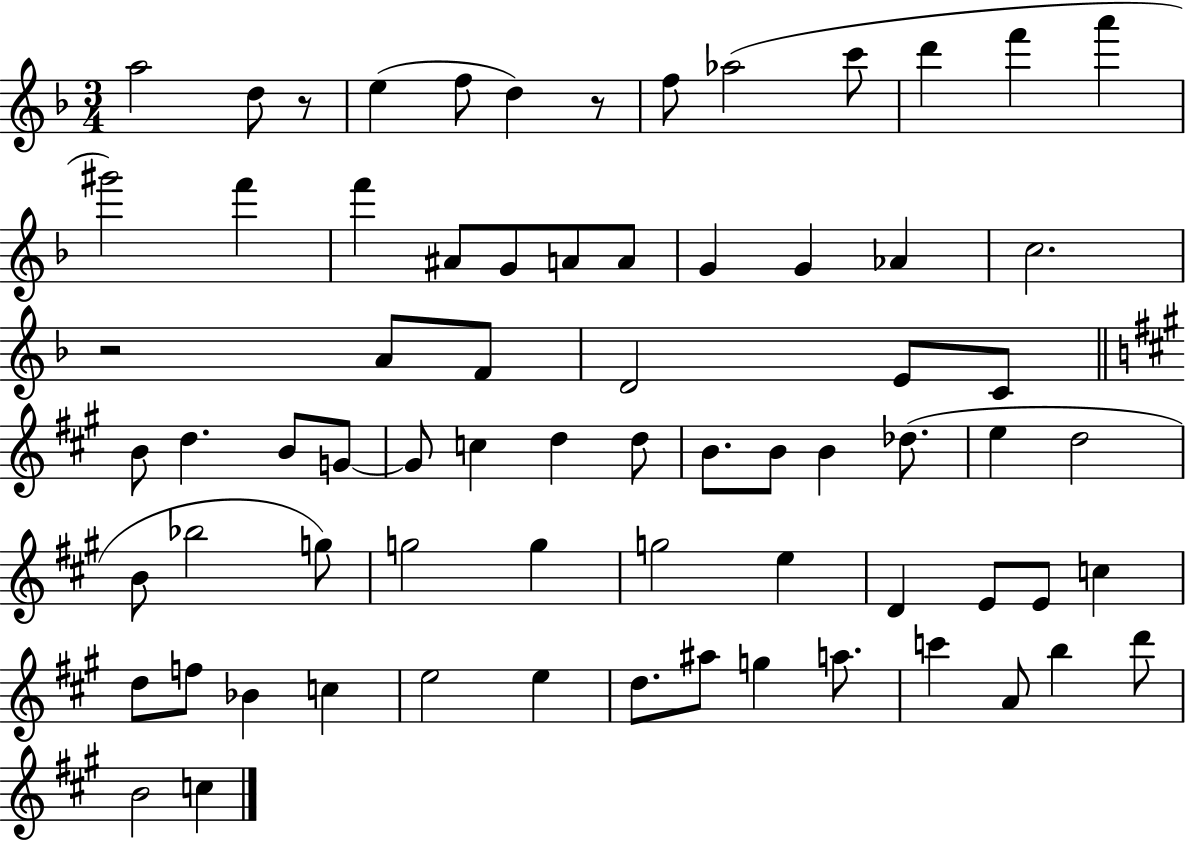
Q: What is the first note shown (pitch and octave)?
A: A5